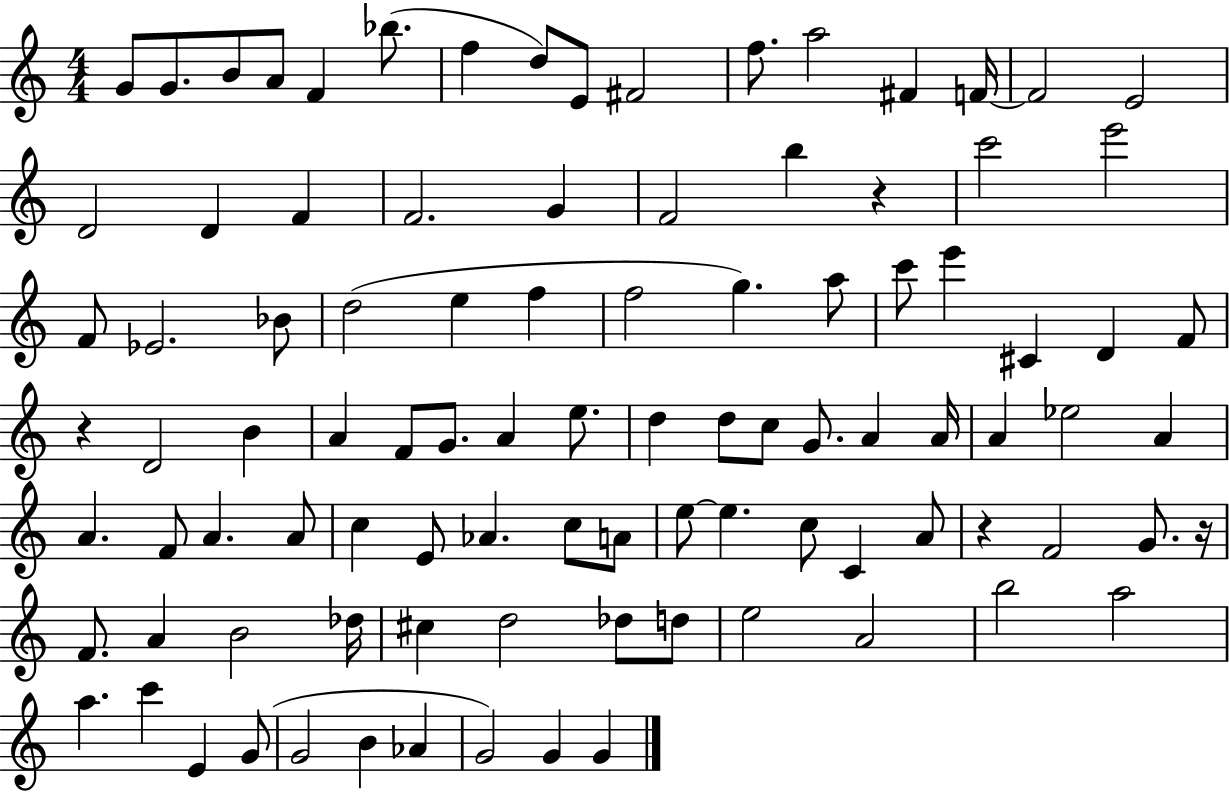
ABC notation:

X:1
T:
M:4/4
L:1/8
K:C
G G3/2 B A F2 (_b3/2 | f2 d) E ^F4 | f3/2 a4 ^F2 =F/2- | F4 E4 |
D4 D2 F2 | F6 G2 | F4 b2 z2 | c'4 e'4 |
F _E6 _B | (d4 e2 f2 | f4 g3) a | c' e'2 ^C2 D2 F |
z2 D4 B2 | A2 F G3/2 A2 e3/2 | d2 d c G3/2 A2 A/2 | A2 _e4 A2 |
A3 F A3 A | c2 E _A3 c =A | e- e3 c C2 A | z2 F4 G3/2 z/2 |
F3/2 A2 B4 _d/2 | ^c2 d4 _d =d | e4 A4 | b4 a4 |
a3 c'2 E2 (G | G4 B2 _A2 | G4) G2 G2 |]